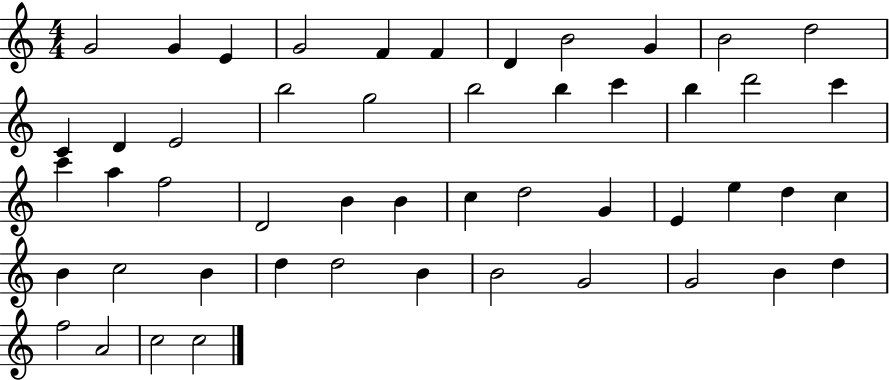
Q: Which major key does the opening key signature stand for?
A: C major